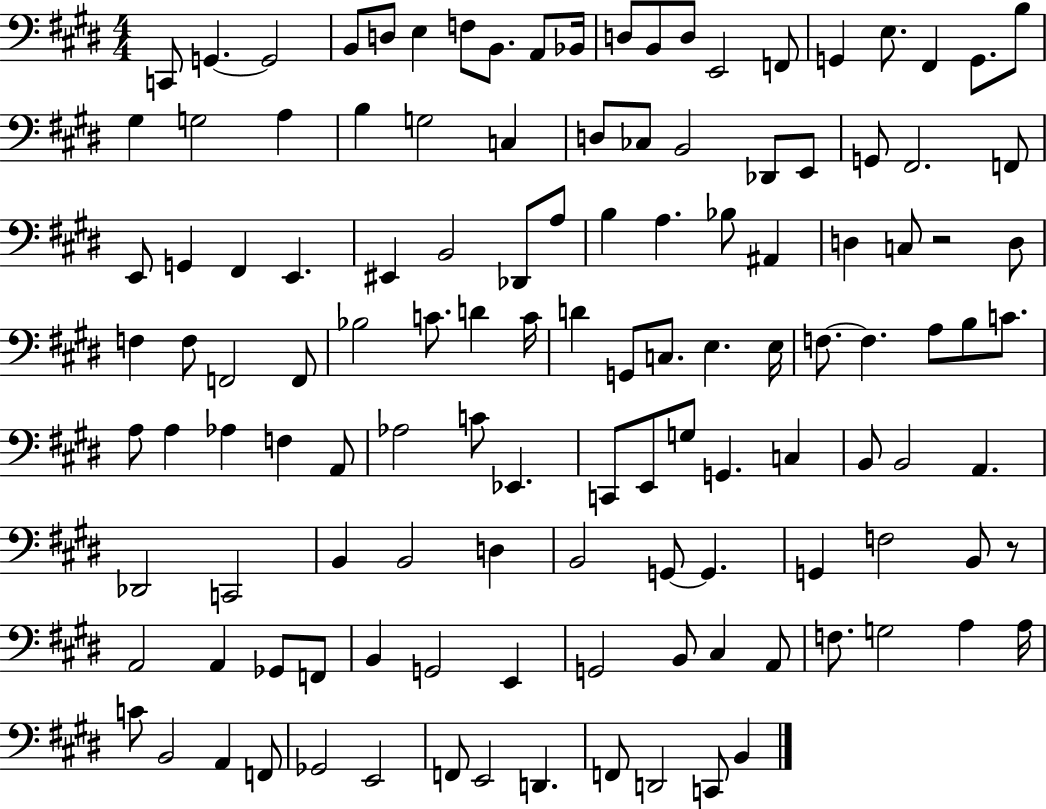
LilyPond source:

{
  \clef bass
  \numericTimeSignature
  \time 4/4
  \key e \major
  c,8 g,4.~ g,2 | b,8 d8 e4 f8 b,8. a,8 bes,16 | d8 b,8 d8 e,2 f,8 | g,4 e8. fis,4 g,8. b8 | \break gis4 g2 a4 | b4 g2 c4 | d8 ces8 b,2 des,8 e,8 | g,8 fis,2. f,8 | \break e,8 g,4 fis,4 e,4. | eis,4 b,2 des,8 a8 | b4 a4. bes8 ais,4 | d4 c8 r2 d8 | \break f4 f8 f,2 f,8 | bes2 c'8. d'4 c'16 | d'4 g,8 c8. e4. e16 | f8.~ f4. a8 b8 c'8. | \break a8 a4 aes4 f4 a,8 | aes2 c'8 ees,4. | c,8 e,8 g8 g,4. c4 | b,8 b,2 a,4. | \break des,2 c,2 | b,4 b,2 d4 | b,2 g,8~ g,4. | g,4 f2 b,8 r8 | \break a,2 a,4 ges,8 f,8 | b,4 g,2 e,4 | g,2 b,8 cis4 a,8 | f8. g2 a4 a16 | \break c'8 b,2 a,4 f,8 | ges,2 e,2 | f,8 e,2 d,4. | f,8 d,2 c,8 b,4 | \break \bar "|."
}